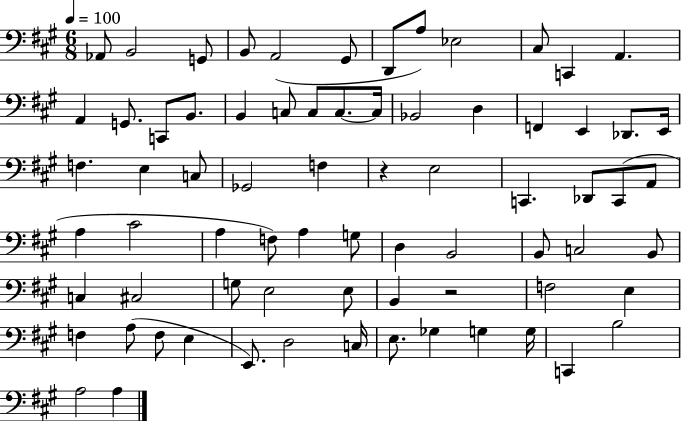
Ab2/e B2/h G2/e B2/e A2/h G#2/e D2/e A3/e Eb3/h C#3/e C2/q A2/q. A2/q G2/e. C2/e B2/e. B2/q C3/e C3/e C3/e. C3/s Bb2/h D3/q F2/q E2/q Db2/e. E2/s F3/q. E3/q C3/e Gb2/h F3/q R/q E3/h C2/q. Db2/e C2/e A2/e A3/q C#4/h A3/q F3/e A3/q G3/e D3/q B2/h B2/e C3/h B2/e C3/q C#3/h G3/e E3/h E3/e B2/q R/h F3/h E3/q F3/q A3/e F3/e E3/q E2/e. D3/h C3/s E3/e. Gb3/q G3/q G3/s C2/q B3/h A3/h A3/q